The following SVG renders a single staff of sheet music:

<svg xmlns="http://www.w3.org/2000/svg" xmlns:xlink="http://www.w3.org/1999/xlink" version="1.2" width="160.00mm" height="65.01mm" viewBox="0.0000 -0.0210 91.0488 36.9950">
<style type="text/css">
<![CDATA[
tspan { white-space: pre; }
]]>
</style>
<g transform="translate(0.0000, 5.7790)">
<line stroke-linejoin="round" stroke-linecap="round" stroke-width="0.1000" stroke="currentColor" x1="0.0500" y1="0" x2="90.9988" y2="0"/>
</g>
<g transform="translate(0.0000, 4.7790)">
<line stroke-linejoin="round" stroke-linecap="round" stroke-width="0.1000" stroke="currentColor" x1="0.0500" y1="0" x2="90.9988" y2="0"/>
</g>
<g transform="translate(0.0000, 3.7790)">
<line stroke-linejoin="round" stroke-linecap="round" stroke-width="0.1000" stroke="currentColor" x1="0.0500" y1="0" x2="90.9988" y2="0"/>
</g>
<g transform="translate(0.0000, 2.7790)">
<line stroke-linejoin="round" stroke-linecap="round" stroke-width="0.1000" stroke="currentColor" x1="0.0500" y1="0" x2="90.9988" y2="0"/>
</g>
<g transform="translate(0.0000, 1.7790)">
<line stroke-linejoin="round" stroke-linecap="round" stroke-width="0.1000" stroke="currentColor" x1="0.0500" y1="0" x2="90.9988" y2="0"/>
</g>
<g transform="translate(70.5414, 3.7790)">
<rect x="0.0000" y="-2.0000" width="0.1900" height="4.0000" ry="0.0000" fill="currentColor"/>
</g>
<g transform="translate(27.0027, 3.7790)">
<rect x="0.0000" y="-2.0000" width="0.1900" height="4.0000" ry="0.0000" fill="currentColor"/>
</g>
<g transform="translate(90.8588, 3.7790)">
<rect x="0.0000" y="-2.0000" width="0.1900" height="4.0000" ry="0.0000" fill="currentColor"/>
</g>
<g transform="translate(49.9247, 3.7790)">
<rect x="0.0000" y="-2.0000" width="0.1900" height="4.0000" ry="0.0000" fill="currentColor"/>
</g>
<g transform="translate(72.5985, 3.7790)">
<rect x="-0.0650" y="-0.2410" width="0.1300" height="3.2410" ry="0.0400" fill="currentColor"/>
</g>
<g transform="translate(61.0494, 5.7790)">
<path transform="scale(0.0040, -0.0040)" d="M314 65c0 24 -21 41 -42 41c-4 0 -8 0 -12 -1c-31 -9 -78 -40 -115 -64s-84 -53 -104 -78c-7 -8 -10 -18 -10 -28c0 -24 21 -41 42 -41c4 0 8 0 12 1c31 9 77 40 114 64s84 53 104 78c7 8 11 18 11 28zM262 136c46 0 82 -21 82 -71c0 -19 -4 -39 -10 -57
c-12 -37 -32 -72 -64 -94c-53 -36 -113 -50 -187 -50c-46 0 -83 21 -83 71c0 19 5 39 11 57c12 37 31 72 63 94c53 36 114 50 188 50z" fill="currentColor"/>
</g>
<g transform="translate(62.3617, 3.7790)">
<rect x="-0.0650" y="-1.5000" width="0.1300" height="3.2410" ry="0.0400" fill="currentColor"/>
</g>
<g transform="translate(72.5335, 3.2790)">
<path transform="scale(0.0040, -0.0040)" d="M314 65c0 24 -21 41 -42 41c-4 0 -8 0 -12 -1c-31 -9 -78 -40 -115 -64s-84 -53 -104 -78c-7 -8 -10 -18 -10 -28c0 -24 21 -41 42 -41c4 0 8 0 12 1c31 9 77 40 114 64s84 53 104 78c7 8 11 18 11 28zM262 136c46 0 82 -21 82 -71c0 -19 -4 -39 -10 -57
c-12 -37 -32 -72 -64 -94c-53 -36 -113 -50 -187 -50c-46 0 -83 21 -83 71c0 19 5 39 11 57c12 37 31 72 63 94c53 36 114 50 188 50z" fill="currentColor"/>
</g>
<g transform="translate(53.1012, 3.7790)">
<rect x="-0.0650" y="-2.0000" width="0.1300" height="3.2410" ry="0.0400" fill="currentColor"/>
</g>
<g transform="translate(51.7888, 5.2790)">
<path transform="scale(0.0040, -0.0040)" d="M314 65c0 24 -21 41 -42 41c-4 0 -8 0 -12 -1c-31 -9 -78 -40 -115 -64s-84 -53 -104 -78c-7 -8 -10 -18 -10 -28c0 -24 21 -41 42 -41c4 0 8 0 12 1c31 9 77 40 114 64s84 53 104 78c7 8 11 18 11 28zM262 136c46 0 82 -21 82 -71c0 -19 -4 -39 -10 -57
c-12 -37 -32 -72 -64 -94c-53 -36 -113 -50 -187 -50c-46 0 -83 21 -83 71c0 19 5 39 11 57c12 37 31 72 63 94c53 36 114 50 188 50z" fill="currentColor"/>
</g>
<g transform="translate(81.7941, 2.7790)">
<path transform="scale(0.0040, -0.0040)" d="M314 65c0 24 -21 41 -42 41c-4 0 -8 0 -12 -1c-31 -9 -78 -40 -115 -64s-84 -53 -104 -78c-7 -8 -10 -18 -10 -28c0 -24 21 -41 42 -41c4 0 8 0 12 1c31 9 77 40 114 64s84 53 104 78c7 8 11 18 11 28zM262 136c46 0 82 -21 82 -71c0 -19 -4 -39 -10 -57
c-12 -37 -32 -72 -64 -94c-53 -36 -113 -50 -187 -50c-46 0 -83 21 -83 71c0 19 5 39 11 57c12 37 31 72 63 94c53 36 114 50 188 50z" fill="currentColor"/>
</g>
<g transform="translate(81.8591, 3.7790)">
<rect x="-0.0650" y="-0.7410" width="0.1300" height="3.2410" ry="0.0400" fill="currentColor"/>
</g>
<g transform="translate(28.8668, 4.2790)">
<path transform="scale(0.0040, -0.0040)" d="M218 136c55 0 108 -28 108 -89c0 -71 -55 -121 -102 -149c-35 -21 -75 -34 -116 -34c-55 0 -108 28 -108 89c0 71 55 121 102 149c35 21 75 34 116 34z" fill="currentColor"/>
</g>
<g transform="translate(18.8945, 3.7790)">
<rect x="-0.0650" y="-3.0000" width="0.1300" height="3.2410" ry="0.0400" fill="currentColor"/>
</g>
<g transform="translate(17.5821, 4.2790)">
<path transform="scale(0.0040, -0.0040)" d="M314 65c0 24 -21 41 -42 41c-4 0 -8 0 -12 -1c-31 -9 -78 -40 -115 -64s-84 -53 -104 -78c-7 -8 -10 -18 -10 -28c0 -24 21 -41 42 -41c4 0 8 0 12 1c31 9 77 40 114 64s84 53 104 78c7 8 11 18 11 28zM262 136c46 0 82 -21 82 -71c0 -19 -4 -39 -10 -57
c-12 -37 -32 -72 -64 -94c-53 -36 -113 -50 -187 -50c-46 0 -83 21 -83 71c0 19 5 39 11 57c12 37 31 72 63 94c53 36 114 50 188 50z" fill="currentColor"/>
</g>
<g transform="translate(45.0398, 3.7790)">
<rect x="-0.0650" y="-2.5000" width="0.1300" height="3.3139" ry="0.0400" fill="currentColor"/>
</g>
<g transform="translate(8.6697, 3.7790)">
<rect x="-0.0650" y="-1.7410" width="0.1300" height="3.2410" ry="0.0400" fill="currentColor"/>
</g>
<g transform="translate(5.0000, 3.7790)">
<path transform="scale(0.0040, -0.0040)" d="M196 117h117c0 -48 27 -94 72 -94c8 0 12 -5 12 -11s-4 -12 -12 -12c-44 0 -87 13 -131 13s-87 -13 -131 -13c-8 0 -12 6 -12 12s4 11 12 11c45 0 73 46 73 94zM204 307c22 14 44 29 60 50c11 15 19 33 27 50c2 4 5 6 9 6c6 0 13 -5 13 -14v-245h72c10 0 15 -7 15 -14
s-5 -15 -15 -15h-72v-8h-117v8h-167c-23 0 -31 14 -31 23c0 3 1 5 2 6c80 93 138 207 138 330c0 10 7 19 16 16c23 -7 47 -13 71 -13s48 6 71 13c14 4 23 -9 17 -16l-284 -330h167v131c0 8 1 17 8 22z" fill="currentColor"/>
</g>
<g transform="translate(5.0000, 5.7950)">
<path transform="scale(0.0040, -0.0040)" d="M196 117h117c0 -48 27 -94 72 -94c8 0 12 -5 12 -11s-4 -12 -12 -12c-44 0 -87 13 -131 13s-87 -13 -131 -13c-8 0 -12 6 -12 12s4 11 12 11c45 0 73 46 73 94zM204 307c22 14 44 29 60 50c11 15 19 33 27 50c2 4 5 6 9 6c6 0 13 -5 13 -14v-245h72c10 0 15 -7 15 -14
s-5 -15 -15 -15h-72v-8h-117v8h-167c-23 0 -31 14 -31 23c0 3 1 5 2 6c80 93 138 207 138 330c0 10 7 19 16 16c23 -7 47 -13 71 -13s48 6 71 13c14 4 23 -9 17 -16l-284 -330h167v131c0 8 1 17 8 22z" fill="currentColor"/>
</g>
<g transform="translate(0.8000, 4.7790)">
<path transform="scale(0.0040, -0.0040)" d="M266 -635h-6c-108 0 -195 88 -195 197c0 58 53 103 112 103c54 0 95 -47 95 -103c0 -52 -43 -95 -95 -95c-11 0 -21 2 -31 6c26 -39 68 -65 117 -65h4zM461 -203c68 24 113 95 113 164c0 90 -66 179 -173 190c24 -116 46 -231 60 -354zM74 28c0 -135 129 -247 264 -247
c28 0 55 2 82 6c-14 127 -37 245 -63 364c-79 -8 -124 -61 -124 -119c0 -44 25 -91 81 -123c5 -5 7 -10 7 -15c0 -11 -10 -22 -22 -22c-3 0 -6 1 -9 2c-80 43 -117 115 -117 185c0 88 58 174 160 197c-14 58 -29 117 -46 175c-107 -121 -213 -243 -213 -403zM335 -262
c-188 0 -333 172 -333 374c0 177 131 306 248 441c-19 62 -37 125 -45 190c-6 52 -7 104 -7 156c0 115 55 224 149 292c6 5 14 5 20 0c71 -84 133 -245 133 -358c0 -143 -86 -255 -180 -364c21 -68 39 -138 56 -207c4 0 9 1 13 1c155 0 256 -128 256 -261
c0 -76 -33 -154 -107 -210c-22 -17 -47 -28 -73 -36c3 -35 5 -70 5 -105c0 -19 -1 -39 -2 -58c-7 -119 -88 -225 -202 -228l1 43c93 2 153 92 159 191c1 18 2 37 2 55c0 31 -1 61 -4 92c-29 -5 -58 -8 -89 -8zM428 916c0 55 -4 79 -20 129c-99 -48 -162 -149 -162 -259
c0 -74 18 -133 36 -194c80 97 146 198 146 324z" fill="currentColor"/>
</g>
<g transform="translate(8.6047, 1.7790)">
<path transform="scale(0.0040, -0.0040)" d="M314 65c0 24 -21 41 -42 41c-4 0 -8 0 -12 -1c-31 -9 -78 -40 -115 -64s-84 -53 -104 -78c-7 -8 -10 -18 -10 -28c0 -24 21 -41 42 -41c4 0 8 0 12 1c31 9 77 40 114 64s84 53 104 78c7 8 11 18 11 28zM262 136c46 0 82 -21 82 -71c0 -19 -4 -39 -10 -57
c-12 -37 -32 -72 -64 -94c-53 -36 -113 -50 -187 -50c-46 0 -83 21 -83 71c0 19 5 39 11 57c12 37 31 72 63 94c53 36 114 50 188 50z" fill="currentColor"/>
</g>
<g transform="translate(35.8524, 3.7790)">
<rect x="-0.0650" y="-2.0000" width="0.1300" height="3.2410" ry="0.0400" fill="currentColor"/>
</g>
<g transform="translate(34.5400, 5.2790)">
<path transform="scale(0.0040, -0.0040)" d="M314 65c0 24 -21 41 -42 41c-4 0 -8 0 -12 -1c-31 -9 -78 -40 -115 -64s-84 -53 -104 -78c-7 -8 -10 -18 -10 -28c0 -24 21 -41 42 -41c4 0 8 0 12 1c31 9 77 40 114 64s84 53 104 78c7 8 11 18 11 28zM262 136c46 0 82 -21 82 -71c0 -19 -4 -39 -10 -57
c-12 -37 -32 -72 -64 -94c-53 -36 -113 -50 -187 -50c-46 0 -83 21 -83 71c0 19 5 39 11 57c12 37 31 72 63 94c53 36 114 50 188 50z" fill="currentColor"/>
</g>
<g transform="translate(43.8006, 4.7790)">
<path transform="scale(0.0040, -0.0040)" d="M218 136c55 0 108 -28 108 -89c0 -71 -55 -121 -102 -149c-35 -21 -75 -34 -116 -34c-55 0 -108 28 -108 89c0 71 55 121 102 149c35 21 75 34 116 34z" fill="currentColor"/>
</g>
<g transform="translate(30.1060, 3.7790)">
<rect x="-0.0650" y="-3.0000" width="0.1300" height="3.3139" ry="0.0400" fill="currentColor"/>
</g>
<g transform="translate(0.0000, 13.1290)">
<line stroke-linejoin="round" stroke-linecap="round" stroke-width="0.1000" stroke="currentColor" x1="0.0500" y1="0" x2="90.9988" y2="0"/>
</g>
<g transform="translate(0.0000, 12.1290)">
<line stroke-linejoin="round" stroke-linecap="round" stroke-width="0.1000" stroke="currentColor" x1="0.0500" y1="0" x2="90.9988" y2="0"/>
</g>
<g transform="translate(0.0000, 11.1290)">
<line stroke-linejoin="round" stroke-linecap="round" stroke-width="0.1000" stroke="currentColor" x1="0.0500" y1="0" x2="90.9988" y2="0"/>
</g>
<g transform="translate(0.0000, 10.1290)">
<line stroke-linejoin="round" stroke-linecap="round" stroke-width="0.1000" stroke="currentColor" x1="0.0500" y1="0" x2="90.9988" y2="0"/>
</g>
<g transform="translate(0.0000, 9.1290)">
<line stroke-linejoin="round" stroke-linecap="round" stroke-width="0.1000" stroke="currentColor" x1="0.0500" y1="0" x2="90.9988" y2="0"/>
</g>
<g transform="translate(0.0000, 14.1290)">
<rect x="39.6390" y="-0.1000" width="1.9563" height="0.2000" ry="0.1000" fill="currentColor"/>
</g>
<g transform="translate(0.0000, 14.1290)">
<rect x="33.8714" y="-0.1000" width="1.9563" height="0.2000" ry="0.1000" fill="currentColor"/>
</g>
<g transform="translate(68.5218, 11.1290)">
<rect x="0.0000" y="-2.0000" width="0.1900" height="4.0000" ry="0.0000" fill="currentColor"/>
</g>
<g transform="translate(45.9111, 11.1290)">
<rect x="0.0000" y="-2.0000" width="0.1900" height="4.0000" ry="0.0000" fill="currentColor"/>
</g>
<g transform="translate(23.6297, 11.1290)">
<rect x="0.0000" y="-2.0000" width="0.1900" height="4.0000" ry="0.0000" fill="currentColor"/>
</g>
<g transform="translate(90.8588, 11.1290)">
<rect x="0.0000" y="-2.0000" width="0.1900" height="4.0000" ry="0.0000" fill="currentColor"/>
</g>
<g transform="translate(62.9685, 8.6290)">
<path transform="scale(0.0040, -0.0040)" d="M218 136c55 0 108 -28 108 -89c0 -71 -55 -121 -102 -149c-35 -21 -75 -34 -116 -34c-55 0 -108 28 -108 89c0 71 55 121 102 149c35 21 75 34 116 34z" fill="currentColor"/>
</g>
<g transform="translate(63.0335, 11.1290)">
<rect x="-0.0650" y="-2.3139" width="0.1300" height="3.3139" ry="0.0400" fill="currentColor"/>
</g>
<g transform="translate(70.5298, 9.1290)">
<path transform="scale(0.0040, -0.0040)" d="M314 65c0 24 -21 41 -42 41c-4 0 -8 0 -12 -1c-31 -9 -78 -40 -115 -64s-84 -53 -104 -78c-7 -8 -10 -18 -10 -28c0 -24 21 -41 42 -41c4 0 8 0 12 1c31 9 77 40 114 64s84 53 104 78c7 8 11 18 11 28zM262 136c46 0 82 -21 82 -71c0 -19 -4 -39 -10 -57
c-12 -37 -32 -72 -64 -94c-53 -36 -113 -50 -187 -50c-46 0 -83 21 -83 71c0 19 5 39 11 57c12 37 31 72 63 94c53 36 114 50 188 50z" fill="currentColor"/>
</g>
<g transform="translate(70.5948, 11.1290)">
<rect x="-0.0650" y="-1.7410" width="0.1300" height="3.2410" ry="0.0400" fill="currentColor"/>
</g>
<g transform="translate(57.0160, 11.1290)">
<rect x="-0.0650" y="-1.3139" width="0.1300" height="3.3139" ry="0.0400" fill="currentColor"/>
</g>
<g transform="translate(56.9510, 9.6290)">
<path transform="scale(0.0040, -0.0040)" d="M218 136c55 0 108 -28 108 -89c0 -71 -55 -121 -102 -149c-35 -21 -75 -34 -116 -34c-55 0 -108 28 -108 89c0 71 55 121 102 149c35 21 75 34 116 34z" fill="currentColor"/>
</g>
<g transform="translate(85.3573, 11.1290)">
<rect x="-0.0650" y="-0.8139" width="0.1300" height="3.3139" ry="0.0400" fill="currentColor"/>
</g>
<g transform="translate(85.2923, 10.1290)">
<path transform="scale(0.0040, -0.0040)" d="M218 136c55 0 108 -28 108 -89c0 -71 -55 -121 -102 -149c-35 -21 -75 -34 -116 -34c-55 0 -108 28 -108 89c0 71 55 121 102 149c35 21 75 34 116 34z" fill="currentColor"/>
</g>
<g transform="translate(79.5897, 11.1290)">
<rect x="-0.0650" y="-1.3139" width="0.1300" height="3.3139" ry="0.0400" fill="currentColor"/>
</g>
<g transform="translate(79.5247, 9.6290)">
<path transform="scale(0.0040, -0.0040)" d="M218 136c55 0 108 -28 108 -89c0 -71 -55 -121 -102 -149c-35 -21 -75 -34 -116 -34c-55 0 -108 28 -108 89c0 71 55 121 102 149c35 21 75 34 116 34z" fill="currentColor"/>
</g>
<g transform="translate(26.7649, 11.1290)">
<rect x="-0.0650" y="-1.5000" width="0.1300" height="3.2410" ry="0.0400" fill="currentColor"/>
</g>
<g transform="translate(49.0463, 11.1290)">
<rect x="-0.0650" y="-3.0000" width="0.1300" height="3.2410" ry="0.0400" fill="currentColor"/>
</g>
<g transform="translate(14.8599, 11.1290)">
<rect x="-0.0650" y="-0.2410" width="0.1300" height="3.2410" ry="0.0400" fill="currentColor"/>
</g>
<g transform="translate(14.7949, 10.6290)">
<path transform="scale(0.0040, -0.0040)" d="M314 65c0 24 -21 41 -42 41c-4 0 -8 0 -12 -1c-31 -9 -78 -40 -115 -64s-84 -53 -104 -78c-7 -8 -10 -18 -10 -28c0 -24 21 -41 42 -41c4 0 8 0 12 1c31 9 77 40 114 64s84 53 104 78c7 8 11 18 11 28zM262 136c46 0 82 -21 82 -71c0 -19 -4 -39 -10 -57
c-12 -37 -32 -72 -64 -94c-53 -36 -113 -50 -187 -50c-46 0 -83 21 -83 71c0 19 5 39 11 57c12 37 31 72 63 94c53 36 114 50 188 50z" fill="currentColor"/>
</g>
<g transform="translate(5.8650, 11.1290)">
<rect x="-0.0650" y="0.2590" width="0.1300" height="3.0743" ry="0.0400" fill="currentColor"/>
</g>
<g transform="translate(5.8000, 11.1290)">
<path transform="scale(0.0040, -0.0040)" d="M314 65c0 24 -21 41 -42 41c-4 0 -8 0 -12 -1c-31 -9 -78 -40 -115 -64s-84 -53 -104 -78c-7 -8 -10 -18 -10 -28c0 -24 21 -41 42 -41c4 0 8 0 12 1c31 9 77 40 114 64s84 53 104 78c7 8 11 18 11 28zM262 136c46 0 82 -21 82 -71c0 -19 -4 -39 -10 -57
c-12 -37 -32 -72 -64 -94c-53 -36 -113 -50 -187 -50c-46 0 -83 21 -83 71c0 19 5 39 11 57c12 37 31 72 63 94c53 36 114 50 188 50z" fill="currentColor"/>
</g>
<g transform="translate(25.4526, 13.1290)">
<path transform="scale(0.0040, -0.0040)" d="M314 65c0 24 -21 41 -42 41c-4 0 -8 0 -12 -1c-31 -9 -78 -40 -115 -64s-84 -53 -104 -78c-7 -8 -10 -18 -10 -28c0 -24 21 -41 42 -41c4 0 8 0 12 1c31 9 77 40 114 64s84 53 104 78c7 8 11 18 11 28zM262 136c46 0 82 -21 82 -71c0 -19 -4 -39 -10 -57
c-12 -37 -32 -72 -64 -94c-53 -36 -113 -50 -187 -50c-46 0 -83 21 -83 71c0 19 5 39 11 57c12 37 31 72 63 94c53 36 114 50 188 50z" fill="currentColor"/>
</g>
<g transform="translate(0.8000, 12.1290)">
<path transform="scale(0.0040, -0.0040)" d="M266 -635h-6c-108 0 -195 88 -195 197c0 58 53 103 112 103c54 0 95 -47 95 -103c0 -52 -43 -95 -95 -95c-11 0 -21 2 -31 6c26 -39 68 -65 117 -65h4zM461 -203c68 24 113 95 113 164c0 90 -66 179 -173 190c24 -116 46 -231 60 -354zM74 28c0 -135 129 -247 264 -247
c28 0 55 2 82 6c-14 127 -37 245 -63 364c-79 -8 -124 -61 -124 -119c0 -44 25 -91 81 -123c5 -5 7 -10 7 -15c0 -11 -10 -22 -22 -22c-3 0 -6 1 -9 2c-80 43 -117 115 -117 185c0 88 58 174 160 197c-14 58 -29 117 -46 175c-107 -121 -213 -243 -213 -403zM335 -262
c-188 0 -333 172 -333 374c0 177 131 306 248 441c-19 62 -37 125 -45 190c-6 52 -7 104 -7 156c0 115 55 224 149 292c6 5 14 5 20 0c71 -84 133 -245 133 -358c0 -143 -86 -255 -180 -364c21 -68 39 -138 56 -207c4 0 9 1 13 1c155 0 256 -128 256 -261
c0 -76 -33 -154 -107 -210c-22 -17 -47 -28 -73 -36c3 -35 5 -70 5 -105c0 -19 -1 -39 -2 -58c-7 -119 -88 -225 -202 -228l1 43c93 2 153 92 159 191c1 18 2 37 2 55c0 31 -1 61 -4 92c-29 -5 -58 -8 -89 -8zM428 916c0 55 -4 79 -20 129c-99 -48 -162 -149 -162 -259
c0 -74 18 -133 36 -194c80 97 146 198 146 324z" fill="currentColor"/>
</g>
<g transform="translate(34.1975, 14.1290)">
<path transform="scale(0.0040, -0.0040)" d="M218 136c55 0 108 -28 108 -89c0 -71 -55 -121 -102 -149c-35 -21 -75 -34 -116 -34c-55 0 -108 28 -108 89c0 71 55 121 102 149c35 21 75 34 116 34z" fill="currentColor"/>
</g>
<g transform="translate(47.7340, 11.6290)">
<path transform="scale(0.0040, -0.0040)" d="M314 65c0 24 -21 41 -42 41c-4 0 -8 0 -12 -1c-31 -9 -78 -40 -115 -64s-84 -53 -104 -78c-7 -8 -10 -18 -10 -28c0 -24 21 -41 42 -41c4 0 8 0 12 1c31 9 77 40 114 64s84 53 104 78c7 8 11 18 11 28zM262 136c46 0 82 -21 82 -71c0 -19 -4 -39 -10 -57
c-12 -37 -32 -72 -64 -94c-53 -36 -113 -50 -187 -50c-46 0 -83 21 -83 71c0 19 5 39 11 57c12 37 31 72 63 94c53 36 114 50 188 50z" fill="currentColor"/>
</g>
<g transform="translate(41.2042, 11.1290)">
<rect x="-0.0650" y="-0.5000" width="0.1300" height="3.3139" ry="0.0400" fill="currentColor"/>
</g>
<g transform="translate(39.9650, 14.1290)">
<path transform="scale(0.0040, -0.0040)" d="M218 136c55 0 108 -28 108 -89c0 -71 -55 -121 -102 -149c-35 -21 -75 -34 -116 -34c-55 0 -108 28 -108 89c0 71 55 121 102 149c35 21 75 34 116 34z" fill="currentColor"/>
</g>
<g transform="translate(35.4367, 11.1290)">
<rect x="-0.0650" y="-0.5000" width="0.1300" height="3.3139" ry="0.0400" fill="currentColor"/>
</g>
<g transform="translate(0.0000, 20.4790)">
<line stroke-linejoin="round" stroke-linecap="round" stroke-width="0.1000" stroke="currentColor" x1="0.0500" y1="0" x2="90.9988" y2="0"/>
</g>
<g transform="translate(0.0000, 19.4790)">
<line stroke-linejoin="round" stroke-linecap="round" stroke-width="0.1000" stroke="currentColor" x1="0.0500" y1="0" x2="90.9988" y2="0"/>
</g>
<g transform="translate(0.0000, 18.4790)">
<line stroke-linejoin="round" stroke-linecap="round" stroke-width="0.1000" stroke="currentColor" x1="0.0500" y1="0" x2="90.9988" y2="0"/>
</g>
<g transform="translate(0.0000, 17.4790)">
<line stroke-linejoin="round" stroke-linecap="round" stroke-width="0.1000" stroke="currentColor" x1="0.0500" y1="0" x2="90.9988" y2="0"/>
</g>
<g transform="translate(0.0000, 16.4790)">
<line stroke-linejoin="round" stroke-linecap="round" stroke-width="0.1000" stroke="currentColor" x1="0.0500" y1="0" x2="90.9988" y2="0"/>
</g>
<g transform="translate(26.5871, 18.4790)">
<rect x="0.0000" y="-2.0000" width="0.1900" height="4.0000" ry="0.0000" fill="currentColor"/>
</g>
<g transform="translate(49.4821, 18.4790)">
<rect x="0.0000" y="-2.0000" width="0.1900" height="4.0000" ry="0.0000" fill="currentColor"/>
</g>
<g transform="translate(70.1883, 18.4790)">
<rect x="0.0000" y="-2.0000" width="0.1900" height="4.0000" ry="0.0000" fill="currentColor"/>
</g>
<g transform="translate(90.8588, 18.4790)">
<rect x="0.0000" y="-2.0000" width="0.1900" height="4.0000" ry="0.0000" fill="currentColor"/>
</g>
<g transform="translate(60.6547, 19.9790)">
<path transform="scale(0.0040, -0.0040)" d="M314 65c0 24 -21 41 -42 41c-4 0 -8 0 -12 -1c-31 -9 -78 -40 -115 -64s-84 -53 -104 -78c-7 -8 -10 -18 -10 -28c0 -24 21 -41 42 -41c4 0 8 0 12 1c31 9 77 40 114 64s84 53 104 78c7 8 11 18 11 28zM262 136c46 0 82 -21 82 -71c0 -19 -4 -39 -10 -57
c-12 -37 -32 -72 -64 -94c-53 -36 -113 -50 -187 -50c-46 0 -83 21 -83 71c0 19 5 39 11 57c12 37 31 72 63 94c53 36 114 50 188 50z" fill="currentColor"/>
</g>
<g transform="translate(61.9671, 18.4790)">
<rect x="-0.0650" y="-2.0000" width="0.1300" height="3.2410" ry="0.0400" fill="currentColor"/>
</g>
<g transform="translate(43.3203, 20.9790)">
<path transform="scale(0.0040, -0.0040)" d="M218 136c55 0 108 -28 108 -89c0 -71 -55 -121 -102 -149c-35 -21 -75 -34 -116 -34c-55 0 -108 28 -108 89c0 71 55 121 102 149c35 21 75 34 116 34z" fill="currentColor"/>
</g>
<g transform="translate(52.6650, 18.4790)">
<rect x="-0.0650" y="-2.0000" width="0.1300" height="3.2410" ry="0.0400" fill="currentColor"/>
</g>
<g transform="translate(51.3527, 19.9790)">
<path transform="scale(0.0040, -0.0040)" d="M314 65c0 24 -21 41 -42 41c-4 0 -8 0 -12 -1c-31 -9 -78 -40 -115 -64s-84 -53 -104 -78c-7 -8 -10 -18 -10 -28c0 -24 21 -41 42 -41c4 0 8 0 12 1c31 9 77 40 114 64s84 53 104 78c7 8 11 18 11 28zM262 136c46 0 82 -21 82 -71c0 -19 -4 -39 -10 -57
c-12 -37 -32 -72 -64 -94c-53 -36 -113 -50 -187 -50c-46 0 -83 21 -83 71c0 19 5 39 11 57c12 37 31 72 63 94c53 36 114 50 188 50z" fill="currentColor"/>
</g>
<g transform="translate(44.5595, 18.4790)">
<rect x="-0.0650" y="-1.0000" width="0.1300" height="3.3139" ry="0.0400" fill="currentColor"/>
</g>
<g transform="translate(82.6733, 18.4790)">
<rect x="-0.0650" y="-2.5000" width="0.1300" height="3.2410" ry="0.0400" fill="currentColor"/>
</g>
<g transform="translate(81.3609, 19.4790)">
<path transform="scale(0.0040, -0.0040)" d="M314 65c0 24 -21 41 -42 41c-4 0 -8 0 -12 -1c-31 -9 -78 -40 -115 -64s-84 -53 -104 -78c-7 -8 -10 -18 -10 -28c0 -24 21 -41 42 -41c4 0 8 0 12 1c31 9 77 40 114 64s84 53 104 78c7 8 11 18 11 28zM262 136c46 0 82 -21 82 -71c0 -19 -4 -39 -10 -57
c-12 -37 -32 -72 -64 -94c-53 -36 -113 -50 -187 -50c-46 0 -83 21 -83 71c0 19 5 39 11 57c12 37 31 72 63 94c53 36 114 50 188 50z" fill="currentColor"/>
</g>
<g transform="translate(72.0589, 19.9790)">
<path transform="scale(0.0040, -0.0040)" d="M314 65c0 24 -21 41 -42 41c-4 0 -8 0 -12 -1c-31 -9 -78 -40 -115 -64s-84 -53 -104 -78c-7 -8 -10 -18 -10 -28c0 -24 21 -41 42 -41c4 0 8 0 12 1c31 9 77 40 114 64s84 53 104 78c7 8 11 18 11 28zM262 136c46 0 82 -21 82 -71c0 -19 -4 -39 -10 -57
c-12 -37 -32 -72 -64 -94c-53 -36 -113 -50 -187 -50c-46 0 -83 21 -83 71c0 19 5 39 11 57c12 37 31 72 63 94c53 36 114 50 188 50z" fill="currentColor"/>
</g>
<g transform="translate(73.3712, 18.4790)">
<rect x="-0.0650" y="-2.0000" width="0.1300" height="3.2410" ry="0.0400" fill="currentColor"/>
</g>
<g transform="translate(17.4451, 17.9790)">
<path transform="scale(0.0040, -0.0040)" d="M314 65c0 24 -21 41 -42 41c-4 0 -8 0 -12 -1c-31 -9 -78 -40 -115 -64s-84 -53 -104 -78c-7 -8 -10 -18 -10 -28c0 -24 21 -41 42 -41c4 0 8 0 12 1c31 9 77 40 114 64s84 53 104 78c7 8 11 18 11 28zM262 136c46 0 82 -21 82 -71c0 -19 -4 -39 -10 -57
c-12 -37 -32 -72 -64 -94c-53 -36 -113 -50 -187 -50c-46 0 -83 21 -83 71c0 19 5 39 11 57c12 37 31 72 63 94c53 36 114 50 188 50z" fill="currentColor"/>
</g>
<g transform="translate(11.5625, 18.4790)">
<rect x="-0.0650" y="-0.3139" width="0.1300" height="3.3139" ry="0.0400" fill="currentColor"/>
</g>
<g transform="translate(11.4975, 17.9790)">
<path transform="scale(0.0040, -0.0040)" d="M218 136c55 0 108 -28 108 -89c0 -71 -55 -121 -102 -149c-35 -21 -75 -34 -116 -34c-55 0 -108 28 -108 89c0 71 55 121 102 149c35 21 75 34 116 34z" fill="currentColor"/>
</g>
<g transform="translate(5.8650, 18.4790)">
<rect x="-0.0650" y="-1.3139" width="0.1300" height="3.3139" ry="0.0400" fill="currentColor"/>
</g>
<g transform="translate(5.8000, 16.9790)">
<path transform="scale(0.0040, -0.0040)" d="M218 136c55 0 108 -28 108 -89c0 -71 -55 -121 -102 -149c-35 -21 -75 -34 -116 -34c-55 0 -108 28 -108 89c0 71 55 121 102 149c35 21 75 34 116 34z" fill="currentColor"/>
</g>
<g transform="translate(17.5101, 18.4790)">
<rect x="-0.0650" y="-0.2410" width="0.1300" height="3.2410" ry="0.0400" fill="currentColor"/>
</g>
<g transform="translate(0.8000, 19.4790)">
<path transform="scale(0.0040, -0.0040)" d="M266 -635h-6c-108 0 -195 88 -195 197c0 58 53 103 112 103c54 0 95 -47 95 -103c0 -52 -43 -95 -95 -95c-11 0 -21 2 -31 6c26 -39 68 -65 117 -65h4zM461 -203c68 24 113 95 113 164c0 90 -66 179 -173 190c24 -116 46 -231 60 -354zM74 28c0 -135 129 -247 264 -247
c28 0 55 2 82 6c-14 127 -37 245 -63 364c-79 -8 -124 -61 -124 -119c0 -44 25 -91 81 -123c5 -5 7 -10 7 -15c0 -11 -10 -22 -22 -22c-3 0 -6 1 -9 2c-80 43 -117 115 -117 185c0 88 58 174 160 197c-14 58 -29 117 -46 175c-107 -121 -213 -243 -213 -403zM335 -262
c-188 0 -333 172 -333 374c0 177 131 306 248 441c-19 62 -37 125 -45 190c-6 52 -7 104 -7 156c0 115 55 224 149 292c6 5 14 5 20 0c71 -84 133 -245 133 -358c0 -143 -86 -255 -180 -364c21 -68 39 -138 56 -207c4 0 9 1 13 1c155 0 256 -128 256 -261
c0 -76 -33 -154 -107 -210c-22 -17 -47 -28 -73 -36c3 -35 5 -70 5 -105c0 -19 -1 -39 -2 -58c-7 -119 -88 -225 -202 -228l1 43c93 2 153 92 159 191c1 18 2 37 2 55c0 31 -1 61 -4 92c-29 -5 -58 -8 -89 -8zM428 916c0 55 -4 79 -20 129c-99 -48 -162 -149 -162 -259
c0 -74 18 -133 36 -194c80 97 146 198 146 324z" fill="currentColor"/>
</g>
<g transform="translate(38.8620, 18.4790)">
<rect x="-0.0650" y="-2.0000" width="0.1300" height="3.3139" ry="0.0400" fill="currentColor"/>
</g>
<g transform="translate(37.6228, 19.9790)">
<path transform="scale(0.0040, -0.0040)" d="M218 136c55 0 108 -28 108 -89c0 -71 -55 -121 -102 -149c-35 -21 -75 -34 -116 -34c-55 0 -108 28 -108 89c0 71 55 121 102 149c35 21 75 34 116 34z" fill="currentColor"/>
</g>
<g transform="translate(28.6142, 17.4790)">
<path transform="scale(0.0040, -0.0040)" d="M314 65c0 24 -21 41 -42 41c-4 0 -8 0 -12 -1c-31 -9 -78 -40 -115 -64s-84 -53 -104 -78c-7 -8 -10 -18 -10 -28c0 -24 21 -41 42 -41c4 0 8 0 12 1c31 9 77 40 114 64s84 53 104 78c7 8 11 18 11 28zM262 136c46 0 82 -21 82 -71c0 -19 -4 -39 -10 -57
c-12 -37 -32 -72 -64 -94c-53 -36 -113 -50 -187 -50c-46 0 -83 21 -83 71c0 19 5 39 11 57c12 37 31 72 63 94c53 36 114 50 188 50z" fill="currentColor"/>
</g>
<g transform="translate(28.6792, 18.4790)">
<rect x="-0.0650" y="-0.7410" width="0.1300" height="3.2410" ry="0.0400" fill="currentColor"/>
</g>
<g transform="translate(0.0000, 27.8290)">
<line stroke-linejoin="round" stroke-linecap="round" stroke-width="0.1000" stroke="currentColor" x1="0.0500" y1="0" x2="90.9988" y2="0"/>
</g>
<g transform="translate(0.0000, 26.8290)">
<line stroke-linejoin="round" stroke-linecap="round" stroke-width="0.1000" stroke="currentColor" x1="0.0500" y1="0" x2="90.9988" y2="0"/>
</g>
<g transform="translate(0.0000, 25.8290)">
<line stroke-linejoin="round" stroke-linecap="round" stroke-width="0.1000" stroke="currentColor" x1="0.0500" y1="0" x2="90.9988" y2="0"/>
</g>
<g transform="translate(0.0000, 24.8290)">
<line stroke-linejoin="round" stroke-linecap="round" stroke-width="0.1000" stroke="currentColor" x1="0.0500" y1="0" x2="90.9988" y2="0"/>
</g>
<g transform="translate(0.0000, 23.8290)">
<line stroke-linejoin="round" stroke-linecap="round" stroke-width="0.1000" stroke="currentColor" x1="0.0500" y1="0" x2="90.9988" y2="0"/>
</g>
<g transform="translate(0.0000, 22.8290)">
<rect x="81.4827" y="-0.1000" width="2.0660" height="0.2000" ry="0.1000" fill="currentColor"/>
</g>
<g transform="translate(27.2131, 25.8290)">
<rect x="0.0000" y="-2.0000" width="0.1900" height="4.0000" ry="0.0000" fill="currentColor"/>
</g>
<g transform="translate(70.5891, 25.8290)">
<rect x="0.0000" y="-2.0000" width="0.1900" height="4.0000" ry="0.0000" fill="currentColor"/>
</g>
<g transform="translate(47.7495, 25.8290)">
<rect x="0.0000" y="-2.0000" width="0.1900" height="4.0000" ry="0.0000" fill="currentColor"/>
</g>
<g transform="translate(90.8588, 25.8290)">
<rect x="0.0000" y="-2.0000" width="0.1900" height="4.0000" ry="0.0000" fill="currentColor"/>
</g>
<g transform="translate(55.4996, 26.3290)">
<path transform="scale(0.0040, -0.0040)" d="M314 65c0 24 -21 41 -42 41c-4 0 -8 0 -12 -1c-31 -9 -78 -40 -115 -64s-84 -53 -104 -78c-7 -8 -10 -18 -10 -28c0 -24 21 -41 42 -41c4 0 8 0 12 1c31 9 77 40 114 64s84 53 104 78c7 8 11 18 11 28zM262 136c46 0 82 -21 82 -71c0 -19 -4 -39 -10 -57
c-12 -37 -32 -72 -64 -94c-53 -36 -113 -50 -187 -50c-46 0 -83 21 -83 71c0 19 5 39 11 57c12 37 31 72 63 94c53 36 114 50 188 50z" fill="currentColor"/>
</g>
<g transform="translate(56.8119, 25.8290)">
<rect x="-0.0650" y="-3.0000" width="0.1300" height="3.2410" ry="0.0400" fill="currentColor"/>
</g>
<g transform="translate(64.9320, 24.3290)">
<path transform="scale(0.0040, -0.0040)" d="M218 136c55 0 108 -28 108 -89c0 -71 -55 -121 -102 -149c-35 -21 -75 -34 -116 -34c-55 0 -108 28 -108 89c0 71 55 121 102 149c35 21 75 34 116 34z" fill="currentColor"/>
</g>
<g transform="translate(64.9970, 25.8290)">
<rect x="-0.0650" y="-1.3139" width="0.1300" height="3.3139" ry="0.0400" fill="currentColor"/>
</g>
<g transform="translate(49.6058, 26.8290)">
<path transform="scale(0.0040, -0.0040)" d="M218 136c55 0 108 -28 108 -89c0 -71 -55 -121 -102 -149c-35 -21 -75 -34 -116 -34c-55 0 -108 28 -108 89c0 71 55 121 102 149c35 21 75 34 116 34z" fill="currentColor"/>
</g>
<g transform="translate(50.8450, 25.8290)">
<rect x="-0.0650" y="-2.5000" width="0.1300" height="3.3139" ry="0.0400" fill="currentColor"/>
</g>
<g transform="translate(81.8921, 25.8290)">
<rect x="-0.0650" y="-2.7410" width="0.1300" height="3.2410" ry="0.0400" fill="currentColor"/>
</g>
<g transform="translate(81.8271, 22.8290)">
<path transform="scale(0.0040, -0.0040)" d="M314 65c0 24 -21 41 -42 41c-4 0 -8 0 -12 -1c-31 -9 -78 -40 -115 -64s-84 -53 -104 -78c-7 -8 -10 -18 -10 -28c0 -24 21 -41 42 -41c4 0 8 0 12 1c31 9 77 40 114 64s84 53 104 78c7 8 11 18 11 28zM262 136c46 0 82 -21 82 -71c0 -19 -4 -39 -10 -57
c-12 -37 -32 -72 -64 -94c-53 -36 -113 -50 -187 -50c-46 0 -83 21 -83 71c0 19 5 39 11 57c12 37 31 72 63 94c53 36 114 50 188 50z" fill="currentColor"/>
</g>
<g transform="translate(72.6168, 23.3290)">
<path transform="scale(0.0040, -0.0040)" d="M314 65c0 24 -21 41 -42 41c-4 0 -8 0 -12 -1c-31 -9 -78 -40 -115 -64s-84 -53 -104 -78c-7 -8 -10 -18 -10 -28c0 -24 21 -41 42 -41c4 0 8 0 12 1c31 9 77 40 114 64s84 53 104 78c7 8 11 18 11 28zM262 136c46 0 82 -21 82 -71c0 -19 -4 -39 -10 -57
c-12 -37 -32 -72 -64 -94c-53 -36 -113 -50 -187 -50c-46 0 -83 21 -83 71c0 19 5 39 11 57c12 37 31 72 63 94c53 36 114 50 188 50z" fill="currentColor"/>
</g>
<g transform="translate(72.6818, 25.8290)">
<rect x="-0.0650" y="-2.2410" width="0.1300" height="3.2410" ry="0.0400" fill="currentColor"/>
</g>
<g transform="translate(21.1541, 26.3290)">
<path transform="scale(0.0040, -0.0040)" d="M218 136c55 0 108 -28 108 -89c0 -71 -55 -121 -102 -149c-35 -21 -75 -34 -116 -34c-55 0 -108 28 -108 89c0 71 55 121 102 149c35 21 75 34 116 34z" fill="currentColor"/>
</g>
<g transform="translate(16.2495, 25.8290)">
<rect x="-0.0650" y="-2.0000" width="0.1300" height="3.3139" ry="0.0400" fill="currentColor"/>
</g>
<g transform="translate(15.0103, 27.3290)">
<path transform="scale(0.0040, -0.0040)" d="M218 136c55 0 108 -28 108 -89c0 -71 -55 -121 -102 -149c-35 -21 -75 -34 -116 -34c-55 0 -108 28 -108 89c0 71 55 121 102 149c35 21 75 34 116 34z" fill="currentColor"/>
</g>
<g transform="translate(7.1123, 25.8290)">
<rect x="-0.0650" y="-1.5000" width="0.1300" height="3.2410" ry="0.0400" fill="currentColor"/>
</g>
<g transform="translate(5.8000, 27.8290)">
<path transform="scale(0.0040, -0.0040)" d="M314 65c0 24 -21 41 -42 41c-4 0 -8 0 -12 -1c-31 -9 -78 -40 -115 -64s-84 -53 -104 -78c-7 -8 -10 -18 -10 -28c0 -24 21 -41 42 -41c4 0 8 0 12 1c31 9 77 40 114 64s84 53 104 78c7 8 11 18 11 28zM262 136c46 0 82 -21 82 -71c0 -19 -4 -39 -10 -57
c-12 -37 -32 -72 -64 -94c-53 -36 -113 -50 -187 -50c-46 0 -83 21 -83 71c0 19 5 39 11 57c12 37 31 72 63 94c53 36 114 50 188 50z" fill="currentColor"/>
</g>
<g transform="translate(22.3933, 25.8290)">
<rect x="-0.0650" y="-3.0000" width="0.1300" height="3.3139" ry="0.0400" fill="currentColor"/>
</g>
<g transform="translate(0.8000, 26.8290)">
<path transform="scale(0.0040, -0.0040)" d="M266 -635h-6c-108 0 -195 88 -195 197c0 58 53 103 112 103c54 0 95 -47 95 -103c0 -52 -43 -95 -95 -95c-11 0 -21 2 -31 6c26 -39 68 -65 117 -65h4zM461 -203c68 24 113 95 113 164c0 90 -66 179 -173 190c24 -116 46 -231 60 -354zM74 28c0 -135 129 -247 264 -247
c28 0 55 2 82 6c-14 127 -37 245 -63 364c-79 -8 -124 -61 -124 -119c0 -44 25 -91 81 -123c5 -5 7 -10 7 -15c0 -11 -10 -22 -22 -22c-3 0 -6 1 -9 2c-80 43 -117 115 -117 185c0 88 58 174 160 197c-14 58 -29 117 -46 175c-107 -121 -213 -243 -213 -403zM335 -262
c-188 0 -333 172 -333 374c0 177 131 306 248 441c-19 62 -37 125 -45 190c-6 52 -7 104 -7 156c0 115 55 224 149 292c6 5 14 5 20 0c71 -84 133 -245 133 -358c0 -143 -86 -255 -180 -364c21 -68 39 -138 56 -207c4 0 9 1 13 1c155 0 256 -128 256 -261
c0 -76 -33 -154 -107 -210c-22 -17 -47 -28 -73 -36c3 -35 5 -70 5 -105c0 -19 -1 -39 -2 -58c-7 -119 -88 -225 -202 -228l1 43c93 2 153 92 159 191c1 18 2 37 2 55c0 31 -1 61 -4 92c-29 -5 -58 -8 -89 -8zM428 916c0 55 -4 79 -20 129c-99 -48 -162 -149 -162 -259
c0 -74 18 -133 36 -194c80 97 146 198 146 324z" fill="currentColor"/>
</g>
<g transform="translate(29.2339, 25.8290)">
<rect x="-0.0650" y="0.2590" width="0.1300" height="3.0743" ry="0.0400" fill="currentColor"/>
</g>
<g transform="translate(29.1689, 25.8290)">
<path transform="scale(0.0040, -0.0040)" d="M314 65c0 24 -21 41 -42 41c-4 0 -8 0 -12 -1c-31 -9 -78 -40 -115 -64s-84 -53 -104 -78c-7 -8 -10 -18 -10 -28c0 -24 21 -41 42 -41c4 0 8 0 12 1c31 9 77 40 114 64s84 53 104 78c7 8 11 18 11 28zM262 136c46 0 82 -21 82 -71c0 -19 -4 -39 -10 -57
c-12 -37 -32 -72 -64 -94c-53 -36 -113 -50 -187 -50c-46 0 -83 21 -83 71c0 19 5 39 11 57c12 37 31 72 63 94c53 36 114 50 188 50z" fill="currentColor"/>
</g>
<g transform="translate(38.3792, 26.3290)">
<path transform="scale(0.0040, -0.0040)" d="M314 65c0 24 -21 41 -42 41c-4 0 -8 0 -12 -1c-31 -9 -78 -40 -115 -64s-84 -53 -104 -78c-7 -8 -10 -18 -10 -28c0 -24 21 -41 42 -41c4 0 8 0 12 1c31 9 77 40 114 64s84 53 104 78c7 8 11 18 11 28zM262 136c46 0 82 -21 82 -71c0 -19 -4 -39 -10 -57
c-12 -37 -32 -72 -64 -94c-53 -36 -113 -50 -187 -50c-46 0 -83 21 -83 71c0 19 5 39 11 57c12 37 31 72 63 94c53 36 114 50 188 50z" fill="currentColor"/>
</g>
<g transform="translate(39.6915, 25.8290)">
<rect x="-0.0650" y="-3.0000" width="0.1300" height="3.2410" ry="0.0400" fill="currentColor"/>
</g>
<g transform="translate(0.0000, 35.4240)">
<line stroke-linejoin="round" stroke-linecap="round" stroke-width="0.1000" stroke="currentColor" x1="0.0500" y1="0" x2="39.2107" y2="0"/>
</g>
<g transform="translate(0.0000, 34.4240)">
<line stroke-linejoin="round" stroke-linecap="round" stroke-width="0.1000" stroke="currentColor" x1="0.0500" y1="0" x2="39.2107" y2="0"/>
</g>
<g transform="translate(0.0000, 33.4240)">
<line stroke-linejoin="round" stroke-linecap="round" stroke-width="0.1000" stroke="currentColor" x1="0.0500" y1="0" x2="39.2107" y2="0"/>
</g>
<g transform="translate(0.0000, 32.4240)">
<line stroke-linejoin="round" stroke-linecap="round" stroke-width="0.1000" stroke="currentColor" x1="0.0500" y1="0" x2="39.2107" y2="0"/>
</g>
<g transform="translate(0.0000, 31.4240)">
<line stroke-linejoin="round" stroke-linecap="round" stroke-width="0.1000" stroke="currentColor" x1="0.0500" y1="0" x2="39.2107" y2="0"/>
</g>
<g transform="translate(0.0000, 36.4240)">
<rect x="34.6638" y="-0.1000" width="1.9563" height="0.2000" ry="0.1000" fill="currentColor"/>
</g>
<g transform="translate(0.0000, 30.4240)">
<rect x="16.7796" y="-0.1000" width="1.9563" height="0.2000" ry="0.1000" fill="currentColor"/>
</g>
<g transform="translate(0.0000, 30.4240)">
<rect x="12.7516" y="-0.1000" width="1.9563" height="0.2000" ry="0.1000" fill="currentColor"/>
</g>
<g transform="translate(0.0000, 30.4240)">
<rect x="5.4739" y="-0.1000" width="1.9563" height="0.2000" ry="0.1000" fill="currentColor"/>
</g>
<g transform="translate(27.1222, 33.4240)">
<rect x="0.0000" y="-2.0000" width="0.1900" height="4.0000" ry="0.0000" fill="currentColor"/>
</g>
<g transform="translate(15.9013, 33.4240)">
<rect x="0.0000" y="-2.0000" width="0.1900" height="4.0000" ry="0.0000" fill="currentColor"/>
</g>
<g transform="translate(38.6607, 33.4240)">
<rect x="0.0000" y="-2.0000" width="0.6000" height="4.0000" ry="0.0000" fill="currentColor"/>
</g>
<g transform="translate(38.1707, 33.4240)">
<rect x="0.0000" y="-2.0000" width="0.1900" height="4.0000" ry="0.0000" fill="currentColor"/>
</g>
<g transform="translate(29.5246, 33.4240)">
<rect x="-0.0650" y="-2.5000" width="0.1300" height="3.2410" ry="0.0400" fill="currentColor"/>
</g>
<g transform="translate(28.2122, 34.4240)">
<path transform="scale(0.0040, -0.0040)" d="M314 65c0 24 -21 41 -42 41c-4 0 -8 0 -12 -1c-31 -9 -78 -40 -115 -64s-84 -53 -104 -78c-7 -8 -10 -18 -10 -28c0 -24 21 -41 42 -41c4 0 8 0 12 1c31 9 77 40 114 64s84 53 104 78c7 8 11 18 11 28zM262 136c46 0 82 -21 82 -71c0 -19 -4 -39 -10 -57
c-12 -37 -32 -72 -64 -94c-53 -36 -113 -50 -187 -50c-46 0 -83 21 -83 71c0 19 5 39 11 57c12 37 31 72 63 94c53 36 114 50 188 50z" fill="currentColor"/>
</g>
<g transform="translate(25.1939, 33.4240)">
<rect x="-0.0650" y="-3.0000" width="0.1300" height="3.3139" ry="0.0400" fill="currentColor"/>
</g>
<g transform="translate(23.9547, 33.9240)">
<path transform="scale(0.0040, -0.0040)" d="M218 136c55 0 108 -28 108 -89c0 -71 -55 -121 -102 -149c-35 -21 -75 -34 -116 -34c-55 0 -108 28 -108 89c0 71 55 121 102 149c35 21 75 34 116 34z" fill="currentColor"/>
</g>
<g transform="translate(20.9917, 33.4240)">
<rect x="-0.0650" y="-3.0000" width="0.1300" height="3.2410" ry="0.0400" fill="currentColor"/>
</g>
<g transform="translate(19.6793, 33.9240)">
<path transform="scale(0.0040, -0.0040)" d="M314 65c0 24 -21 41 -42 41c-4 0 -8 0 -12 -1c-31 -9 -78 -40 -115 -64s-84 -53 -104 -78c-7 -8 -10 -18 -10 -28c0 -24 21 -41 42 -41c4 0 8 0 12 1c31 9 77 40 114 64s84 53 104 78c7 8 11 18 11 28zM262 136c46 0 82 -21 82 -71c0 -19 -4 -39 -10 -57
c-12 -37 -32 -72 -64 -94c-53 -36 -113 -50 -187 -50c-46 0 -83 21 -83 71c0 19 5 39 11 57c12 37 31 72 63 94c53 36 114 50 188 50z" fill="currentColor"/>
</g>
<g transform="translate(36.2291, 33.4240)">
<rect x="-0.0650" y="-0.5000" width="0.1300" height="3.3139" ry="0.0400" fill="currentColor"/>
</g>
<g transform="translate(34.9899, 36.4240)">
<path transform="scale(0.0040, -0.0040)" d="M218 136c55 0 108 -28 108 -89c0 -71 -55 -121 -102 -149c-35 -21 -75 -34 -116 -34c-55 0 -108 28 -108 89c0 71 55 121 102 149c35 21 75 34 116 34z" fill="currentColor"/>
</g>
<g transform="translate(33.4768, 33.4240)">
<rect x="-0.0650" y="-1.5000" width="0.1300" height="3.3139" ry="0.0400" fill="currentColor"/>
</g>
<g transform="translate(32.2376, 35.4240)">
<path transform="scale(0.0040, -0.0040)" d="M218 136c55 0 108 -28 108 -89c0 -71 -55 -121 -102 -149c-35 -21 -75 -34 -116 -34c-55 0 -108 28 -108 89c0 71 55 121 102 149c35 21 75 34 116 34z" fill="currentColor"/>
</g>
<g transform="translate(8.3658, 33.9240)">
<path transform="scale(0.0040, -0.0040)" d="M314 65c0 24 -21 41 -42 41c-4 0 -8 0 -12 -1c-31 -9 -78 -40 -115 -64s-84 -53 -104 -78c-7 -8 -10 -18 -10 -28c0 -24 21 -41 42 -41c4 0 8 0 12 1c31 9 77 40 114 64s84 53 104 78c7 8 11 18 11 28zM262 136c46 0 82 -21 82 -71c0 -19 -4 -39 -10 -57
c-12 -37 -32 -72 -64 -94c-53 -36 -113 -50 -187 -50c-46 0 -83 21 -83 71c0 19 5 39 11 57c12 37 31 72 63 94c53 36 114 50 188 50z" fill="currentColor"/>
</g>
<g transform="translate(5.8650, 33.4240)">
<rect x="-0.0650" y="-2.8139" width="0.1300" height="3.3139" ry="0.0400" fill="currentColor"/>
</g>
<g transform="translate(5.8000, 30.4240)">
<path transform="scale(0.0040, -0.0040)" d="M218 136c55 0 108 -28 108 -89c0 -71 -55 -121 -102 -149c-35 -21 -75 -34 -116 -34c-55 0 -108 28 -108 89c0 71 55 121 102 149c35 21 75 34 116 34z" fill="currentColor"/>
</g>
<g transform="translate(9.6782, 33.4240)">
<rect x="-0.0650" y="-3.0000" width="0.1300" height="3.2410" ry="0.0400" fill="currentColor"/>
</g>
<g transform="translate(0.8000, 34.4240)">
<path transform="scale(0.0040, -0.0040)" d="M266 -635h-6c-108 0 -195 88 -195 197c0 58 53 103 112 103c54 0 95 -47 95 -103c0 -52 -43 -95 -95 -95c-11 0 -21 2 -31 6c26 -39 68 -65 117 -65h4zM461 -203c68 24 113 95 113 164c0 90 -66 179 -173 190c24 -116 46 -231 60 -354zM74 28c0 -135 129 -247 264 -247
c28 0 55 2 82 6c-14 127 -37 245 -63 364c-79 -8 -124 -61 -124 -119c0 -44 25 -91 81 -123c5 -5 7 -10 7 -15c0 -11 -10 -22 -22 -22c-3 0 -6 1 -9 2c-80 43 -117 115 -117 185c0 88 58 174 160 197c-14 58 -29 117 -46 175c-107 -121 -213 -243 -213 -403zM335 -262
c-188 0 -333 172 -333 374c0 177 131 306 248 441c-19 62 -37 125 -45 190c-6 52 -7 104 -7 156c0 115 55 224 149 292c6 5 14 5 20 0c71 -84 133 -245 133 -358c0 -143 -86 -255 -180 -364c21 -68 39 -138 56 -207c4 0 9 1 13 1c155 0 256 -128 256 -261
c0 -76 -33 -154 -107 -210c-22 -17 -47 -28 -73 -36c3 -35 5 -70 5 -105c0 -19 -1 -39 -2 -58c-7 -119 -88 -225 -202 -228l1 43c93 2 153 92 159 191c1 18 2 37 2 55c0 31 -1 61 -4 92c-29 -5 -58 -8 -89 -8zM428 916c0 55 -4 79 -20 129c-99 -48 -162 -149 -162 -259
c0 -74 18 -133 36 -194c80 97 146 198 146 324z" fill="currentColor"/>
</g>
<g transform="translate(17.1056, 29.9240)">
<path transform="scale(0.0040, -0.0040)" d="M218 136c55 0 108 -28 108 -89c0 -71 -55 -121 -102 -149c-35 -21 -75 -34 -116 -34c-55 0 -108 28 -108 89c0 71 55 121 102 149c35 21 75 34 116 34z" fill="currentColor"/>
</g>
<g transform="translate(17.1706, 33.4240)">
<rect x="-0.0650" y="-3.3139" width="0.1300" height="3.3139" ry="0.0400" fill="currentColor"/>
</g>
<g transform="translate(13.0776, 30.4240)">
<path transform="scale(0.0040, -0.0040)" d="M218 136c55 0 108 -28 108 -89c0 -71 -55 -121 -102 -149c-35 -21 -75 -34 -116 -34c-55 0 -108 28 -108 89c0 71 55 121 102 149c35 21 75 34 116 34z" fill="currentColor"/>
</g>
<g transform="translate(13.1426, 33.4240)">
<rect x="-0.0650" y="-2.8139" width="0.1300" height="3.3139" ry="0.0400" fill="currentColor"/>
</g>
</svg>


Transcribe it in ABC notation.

X:1
T:
M:4/4
L:1/8
K:C
f4 A4 | A2 F4 G2 | F4 E4 | c4 d4 |
B4 c4 | E4 C2 C2 | A4 e2 g2 | f4 e2 d2 |
e2 c2 c4 | d4 F2 D2 | F4 F4 | F4 G4 |
E4 F2 A2 | B4 A4 | G2 A4 e2 | g4 a4 |
a2 A4 a2 | b2 A4 A2 | G4 E2 C2 |]